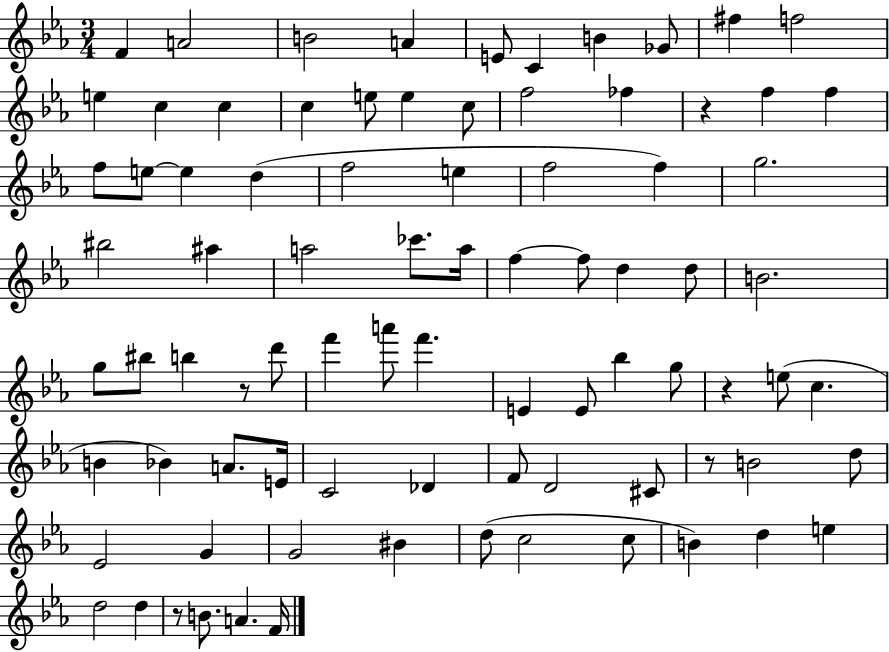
X:1
T:
M:3/4
L:1/8
K:Eb
F2 =A4 | =B4 =A2 | =E C2 =B2 _G | ^f2 =f4 |
=e2 c2 c2 | c2 =e =e2 c | f4 _f2 | z2 f2 f2 |
f =e- =e2 (d2 | f4 =e2 | f4 f2) | g6 |
^b4 ^a2 | =a4 _c'3/2 =a/2 | f2- f d2 d | =B6 |
g ^b =b2 z d' | f'2 =a' f'3 | =E2 =E b2 g | z2 (=e c3 |
=B2 _B2) =A3/2 =E/2 | C4 _D2 | F D4 ^C | z =B4 d |
E4 G2 | G4 ^B2 | (d c4 c | =B2) d2 =e2 |
d4 d2 | z =B3/2 =A3 F/2 |]